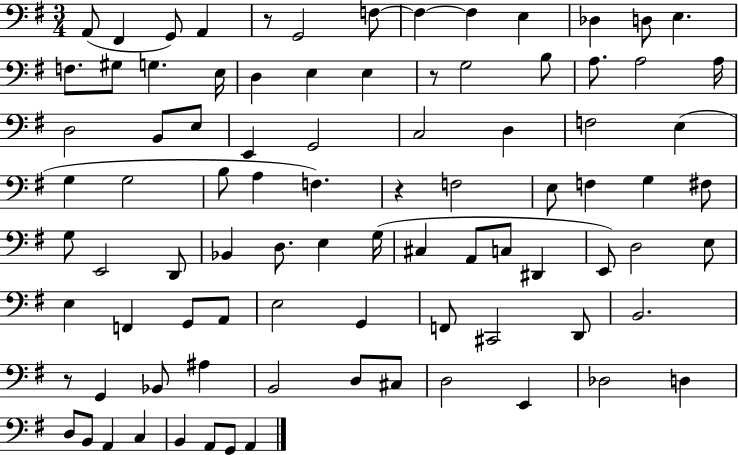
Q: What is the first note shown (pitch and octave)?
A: A2